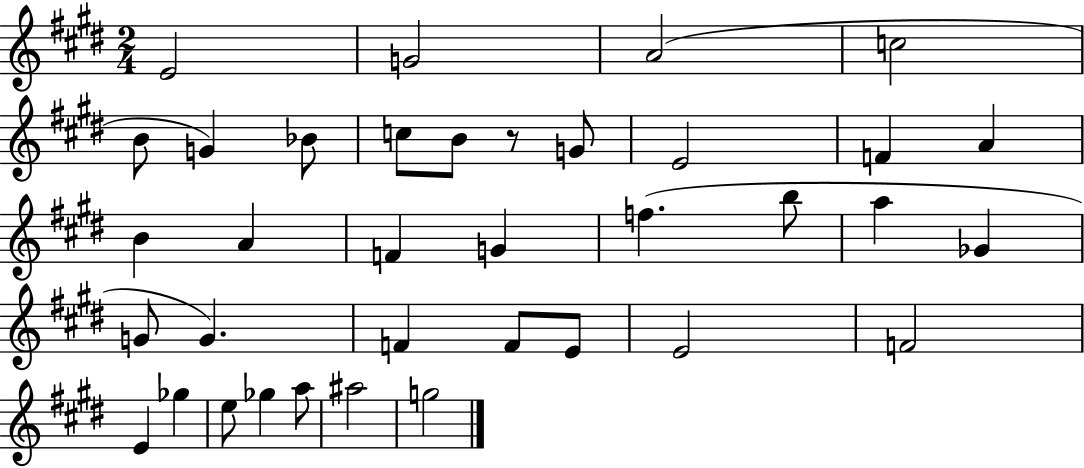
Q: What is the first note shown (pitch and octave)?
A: E4